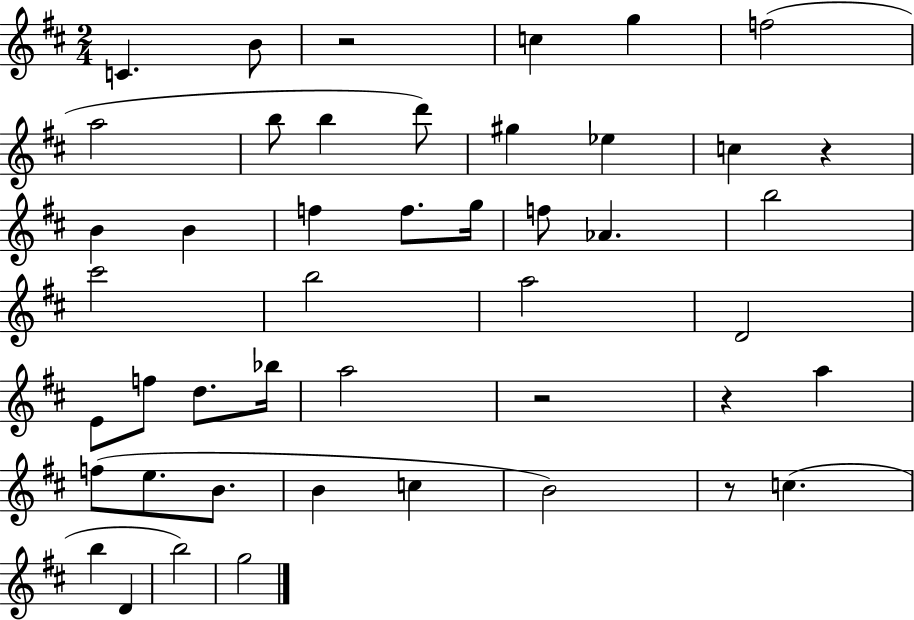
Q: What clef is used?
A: treble